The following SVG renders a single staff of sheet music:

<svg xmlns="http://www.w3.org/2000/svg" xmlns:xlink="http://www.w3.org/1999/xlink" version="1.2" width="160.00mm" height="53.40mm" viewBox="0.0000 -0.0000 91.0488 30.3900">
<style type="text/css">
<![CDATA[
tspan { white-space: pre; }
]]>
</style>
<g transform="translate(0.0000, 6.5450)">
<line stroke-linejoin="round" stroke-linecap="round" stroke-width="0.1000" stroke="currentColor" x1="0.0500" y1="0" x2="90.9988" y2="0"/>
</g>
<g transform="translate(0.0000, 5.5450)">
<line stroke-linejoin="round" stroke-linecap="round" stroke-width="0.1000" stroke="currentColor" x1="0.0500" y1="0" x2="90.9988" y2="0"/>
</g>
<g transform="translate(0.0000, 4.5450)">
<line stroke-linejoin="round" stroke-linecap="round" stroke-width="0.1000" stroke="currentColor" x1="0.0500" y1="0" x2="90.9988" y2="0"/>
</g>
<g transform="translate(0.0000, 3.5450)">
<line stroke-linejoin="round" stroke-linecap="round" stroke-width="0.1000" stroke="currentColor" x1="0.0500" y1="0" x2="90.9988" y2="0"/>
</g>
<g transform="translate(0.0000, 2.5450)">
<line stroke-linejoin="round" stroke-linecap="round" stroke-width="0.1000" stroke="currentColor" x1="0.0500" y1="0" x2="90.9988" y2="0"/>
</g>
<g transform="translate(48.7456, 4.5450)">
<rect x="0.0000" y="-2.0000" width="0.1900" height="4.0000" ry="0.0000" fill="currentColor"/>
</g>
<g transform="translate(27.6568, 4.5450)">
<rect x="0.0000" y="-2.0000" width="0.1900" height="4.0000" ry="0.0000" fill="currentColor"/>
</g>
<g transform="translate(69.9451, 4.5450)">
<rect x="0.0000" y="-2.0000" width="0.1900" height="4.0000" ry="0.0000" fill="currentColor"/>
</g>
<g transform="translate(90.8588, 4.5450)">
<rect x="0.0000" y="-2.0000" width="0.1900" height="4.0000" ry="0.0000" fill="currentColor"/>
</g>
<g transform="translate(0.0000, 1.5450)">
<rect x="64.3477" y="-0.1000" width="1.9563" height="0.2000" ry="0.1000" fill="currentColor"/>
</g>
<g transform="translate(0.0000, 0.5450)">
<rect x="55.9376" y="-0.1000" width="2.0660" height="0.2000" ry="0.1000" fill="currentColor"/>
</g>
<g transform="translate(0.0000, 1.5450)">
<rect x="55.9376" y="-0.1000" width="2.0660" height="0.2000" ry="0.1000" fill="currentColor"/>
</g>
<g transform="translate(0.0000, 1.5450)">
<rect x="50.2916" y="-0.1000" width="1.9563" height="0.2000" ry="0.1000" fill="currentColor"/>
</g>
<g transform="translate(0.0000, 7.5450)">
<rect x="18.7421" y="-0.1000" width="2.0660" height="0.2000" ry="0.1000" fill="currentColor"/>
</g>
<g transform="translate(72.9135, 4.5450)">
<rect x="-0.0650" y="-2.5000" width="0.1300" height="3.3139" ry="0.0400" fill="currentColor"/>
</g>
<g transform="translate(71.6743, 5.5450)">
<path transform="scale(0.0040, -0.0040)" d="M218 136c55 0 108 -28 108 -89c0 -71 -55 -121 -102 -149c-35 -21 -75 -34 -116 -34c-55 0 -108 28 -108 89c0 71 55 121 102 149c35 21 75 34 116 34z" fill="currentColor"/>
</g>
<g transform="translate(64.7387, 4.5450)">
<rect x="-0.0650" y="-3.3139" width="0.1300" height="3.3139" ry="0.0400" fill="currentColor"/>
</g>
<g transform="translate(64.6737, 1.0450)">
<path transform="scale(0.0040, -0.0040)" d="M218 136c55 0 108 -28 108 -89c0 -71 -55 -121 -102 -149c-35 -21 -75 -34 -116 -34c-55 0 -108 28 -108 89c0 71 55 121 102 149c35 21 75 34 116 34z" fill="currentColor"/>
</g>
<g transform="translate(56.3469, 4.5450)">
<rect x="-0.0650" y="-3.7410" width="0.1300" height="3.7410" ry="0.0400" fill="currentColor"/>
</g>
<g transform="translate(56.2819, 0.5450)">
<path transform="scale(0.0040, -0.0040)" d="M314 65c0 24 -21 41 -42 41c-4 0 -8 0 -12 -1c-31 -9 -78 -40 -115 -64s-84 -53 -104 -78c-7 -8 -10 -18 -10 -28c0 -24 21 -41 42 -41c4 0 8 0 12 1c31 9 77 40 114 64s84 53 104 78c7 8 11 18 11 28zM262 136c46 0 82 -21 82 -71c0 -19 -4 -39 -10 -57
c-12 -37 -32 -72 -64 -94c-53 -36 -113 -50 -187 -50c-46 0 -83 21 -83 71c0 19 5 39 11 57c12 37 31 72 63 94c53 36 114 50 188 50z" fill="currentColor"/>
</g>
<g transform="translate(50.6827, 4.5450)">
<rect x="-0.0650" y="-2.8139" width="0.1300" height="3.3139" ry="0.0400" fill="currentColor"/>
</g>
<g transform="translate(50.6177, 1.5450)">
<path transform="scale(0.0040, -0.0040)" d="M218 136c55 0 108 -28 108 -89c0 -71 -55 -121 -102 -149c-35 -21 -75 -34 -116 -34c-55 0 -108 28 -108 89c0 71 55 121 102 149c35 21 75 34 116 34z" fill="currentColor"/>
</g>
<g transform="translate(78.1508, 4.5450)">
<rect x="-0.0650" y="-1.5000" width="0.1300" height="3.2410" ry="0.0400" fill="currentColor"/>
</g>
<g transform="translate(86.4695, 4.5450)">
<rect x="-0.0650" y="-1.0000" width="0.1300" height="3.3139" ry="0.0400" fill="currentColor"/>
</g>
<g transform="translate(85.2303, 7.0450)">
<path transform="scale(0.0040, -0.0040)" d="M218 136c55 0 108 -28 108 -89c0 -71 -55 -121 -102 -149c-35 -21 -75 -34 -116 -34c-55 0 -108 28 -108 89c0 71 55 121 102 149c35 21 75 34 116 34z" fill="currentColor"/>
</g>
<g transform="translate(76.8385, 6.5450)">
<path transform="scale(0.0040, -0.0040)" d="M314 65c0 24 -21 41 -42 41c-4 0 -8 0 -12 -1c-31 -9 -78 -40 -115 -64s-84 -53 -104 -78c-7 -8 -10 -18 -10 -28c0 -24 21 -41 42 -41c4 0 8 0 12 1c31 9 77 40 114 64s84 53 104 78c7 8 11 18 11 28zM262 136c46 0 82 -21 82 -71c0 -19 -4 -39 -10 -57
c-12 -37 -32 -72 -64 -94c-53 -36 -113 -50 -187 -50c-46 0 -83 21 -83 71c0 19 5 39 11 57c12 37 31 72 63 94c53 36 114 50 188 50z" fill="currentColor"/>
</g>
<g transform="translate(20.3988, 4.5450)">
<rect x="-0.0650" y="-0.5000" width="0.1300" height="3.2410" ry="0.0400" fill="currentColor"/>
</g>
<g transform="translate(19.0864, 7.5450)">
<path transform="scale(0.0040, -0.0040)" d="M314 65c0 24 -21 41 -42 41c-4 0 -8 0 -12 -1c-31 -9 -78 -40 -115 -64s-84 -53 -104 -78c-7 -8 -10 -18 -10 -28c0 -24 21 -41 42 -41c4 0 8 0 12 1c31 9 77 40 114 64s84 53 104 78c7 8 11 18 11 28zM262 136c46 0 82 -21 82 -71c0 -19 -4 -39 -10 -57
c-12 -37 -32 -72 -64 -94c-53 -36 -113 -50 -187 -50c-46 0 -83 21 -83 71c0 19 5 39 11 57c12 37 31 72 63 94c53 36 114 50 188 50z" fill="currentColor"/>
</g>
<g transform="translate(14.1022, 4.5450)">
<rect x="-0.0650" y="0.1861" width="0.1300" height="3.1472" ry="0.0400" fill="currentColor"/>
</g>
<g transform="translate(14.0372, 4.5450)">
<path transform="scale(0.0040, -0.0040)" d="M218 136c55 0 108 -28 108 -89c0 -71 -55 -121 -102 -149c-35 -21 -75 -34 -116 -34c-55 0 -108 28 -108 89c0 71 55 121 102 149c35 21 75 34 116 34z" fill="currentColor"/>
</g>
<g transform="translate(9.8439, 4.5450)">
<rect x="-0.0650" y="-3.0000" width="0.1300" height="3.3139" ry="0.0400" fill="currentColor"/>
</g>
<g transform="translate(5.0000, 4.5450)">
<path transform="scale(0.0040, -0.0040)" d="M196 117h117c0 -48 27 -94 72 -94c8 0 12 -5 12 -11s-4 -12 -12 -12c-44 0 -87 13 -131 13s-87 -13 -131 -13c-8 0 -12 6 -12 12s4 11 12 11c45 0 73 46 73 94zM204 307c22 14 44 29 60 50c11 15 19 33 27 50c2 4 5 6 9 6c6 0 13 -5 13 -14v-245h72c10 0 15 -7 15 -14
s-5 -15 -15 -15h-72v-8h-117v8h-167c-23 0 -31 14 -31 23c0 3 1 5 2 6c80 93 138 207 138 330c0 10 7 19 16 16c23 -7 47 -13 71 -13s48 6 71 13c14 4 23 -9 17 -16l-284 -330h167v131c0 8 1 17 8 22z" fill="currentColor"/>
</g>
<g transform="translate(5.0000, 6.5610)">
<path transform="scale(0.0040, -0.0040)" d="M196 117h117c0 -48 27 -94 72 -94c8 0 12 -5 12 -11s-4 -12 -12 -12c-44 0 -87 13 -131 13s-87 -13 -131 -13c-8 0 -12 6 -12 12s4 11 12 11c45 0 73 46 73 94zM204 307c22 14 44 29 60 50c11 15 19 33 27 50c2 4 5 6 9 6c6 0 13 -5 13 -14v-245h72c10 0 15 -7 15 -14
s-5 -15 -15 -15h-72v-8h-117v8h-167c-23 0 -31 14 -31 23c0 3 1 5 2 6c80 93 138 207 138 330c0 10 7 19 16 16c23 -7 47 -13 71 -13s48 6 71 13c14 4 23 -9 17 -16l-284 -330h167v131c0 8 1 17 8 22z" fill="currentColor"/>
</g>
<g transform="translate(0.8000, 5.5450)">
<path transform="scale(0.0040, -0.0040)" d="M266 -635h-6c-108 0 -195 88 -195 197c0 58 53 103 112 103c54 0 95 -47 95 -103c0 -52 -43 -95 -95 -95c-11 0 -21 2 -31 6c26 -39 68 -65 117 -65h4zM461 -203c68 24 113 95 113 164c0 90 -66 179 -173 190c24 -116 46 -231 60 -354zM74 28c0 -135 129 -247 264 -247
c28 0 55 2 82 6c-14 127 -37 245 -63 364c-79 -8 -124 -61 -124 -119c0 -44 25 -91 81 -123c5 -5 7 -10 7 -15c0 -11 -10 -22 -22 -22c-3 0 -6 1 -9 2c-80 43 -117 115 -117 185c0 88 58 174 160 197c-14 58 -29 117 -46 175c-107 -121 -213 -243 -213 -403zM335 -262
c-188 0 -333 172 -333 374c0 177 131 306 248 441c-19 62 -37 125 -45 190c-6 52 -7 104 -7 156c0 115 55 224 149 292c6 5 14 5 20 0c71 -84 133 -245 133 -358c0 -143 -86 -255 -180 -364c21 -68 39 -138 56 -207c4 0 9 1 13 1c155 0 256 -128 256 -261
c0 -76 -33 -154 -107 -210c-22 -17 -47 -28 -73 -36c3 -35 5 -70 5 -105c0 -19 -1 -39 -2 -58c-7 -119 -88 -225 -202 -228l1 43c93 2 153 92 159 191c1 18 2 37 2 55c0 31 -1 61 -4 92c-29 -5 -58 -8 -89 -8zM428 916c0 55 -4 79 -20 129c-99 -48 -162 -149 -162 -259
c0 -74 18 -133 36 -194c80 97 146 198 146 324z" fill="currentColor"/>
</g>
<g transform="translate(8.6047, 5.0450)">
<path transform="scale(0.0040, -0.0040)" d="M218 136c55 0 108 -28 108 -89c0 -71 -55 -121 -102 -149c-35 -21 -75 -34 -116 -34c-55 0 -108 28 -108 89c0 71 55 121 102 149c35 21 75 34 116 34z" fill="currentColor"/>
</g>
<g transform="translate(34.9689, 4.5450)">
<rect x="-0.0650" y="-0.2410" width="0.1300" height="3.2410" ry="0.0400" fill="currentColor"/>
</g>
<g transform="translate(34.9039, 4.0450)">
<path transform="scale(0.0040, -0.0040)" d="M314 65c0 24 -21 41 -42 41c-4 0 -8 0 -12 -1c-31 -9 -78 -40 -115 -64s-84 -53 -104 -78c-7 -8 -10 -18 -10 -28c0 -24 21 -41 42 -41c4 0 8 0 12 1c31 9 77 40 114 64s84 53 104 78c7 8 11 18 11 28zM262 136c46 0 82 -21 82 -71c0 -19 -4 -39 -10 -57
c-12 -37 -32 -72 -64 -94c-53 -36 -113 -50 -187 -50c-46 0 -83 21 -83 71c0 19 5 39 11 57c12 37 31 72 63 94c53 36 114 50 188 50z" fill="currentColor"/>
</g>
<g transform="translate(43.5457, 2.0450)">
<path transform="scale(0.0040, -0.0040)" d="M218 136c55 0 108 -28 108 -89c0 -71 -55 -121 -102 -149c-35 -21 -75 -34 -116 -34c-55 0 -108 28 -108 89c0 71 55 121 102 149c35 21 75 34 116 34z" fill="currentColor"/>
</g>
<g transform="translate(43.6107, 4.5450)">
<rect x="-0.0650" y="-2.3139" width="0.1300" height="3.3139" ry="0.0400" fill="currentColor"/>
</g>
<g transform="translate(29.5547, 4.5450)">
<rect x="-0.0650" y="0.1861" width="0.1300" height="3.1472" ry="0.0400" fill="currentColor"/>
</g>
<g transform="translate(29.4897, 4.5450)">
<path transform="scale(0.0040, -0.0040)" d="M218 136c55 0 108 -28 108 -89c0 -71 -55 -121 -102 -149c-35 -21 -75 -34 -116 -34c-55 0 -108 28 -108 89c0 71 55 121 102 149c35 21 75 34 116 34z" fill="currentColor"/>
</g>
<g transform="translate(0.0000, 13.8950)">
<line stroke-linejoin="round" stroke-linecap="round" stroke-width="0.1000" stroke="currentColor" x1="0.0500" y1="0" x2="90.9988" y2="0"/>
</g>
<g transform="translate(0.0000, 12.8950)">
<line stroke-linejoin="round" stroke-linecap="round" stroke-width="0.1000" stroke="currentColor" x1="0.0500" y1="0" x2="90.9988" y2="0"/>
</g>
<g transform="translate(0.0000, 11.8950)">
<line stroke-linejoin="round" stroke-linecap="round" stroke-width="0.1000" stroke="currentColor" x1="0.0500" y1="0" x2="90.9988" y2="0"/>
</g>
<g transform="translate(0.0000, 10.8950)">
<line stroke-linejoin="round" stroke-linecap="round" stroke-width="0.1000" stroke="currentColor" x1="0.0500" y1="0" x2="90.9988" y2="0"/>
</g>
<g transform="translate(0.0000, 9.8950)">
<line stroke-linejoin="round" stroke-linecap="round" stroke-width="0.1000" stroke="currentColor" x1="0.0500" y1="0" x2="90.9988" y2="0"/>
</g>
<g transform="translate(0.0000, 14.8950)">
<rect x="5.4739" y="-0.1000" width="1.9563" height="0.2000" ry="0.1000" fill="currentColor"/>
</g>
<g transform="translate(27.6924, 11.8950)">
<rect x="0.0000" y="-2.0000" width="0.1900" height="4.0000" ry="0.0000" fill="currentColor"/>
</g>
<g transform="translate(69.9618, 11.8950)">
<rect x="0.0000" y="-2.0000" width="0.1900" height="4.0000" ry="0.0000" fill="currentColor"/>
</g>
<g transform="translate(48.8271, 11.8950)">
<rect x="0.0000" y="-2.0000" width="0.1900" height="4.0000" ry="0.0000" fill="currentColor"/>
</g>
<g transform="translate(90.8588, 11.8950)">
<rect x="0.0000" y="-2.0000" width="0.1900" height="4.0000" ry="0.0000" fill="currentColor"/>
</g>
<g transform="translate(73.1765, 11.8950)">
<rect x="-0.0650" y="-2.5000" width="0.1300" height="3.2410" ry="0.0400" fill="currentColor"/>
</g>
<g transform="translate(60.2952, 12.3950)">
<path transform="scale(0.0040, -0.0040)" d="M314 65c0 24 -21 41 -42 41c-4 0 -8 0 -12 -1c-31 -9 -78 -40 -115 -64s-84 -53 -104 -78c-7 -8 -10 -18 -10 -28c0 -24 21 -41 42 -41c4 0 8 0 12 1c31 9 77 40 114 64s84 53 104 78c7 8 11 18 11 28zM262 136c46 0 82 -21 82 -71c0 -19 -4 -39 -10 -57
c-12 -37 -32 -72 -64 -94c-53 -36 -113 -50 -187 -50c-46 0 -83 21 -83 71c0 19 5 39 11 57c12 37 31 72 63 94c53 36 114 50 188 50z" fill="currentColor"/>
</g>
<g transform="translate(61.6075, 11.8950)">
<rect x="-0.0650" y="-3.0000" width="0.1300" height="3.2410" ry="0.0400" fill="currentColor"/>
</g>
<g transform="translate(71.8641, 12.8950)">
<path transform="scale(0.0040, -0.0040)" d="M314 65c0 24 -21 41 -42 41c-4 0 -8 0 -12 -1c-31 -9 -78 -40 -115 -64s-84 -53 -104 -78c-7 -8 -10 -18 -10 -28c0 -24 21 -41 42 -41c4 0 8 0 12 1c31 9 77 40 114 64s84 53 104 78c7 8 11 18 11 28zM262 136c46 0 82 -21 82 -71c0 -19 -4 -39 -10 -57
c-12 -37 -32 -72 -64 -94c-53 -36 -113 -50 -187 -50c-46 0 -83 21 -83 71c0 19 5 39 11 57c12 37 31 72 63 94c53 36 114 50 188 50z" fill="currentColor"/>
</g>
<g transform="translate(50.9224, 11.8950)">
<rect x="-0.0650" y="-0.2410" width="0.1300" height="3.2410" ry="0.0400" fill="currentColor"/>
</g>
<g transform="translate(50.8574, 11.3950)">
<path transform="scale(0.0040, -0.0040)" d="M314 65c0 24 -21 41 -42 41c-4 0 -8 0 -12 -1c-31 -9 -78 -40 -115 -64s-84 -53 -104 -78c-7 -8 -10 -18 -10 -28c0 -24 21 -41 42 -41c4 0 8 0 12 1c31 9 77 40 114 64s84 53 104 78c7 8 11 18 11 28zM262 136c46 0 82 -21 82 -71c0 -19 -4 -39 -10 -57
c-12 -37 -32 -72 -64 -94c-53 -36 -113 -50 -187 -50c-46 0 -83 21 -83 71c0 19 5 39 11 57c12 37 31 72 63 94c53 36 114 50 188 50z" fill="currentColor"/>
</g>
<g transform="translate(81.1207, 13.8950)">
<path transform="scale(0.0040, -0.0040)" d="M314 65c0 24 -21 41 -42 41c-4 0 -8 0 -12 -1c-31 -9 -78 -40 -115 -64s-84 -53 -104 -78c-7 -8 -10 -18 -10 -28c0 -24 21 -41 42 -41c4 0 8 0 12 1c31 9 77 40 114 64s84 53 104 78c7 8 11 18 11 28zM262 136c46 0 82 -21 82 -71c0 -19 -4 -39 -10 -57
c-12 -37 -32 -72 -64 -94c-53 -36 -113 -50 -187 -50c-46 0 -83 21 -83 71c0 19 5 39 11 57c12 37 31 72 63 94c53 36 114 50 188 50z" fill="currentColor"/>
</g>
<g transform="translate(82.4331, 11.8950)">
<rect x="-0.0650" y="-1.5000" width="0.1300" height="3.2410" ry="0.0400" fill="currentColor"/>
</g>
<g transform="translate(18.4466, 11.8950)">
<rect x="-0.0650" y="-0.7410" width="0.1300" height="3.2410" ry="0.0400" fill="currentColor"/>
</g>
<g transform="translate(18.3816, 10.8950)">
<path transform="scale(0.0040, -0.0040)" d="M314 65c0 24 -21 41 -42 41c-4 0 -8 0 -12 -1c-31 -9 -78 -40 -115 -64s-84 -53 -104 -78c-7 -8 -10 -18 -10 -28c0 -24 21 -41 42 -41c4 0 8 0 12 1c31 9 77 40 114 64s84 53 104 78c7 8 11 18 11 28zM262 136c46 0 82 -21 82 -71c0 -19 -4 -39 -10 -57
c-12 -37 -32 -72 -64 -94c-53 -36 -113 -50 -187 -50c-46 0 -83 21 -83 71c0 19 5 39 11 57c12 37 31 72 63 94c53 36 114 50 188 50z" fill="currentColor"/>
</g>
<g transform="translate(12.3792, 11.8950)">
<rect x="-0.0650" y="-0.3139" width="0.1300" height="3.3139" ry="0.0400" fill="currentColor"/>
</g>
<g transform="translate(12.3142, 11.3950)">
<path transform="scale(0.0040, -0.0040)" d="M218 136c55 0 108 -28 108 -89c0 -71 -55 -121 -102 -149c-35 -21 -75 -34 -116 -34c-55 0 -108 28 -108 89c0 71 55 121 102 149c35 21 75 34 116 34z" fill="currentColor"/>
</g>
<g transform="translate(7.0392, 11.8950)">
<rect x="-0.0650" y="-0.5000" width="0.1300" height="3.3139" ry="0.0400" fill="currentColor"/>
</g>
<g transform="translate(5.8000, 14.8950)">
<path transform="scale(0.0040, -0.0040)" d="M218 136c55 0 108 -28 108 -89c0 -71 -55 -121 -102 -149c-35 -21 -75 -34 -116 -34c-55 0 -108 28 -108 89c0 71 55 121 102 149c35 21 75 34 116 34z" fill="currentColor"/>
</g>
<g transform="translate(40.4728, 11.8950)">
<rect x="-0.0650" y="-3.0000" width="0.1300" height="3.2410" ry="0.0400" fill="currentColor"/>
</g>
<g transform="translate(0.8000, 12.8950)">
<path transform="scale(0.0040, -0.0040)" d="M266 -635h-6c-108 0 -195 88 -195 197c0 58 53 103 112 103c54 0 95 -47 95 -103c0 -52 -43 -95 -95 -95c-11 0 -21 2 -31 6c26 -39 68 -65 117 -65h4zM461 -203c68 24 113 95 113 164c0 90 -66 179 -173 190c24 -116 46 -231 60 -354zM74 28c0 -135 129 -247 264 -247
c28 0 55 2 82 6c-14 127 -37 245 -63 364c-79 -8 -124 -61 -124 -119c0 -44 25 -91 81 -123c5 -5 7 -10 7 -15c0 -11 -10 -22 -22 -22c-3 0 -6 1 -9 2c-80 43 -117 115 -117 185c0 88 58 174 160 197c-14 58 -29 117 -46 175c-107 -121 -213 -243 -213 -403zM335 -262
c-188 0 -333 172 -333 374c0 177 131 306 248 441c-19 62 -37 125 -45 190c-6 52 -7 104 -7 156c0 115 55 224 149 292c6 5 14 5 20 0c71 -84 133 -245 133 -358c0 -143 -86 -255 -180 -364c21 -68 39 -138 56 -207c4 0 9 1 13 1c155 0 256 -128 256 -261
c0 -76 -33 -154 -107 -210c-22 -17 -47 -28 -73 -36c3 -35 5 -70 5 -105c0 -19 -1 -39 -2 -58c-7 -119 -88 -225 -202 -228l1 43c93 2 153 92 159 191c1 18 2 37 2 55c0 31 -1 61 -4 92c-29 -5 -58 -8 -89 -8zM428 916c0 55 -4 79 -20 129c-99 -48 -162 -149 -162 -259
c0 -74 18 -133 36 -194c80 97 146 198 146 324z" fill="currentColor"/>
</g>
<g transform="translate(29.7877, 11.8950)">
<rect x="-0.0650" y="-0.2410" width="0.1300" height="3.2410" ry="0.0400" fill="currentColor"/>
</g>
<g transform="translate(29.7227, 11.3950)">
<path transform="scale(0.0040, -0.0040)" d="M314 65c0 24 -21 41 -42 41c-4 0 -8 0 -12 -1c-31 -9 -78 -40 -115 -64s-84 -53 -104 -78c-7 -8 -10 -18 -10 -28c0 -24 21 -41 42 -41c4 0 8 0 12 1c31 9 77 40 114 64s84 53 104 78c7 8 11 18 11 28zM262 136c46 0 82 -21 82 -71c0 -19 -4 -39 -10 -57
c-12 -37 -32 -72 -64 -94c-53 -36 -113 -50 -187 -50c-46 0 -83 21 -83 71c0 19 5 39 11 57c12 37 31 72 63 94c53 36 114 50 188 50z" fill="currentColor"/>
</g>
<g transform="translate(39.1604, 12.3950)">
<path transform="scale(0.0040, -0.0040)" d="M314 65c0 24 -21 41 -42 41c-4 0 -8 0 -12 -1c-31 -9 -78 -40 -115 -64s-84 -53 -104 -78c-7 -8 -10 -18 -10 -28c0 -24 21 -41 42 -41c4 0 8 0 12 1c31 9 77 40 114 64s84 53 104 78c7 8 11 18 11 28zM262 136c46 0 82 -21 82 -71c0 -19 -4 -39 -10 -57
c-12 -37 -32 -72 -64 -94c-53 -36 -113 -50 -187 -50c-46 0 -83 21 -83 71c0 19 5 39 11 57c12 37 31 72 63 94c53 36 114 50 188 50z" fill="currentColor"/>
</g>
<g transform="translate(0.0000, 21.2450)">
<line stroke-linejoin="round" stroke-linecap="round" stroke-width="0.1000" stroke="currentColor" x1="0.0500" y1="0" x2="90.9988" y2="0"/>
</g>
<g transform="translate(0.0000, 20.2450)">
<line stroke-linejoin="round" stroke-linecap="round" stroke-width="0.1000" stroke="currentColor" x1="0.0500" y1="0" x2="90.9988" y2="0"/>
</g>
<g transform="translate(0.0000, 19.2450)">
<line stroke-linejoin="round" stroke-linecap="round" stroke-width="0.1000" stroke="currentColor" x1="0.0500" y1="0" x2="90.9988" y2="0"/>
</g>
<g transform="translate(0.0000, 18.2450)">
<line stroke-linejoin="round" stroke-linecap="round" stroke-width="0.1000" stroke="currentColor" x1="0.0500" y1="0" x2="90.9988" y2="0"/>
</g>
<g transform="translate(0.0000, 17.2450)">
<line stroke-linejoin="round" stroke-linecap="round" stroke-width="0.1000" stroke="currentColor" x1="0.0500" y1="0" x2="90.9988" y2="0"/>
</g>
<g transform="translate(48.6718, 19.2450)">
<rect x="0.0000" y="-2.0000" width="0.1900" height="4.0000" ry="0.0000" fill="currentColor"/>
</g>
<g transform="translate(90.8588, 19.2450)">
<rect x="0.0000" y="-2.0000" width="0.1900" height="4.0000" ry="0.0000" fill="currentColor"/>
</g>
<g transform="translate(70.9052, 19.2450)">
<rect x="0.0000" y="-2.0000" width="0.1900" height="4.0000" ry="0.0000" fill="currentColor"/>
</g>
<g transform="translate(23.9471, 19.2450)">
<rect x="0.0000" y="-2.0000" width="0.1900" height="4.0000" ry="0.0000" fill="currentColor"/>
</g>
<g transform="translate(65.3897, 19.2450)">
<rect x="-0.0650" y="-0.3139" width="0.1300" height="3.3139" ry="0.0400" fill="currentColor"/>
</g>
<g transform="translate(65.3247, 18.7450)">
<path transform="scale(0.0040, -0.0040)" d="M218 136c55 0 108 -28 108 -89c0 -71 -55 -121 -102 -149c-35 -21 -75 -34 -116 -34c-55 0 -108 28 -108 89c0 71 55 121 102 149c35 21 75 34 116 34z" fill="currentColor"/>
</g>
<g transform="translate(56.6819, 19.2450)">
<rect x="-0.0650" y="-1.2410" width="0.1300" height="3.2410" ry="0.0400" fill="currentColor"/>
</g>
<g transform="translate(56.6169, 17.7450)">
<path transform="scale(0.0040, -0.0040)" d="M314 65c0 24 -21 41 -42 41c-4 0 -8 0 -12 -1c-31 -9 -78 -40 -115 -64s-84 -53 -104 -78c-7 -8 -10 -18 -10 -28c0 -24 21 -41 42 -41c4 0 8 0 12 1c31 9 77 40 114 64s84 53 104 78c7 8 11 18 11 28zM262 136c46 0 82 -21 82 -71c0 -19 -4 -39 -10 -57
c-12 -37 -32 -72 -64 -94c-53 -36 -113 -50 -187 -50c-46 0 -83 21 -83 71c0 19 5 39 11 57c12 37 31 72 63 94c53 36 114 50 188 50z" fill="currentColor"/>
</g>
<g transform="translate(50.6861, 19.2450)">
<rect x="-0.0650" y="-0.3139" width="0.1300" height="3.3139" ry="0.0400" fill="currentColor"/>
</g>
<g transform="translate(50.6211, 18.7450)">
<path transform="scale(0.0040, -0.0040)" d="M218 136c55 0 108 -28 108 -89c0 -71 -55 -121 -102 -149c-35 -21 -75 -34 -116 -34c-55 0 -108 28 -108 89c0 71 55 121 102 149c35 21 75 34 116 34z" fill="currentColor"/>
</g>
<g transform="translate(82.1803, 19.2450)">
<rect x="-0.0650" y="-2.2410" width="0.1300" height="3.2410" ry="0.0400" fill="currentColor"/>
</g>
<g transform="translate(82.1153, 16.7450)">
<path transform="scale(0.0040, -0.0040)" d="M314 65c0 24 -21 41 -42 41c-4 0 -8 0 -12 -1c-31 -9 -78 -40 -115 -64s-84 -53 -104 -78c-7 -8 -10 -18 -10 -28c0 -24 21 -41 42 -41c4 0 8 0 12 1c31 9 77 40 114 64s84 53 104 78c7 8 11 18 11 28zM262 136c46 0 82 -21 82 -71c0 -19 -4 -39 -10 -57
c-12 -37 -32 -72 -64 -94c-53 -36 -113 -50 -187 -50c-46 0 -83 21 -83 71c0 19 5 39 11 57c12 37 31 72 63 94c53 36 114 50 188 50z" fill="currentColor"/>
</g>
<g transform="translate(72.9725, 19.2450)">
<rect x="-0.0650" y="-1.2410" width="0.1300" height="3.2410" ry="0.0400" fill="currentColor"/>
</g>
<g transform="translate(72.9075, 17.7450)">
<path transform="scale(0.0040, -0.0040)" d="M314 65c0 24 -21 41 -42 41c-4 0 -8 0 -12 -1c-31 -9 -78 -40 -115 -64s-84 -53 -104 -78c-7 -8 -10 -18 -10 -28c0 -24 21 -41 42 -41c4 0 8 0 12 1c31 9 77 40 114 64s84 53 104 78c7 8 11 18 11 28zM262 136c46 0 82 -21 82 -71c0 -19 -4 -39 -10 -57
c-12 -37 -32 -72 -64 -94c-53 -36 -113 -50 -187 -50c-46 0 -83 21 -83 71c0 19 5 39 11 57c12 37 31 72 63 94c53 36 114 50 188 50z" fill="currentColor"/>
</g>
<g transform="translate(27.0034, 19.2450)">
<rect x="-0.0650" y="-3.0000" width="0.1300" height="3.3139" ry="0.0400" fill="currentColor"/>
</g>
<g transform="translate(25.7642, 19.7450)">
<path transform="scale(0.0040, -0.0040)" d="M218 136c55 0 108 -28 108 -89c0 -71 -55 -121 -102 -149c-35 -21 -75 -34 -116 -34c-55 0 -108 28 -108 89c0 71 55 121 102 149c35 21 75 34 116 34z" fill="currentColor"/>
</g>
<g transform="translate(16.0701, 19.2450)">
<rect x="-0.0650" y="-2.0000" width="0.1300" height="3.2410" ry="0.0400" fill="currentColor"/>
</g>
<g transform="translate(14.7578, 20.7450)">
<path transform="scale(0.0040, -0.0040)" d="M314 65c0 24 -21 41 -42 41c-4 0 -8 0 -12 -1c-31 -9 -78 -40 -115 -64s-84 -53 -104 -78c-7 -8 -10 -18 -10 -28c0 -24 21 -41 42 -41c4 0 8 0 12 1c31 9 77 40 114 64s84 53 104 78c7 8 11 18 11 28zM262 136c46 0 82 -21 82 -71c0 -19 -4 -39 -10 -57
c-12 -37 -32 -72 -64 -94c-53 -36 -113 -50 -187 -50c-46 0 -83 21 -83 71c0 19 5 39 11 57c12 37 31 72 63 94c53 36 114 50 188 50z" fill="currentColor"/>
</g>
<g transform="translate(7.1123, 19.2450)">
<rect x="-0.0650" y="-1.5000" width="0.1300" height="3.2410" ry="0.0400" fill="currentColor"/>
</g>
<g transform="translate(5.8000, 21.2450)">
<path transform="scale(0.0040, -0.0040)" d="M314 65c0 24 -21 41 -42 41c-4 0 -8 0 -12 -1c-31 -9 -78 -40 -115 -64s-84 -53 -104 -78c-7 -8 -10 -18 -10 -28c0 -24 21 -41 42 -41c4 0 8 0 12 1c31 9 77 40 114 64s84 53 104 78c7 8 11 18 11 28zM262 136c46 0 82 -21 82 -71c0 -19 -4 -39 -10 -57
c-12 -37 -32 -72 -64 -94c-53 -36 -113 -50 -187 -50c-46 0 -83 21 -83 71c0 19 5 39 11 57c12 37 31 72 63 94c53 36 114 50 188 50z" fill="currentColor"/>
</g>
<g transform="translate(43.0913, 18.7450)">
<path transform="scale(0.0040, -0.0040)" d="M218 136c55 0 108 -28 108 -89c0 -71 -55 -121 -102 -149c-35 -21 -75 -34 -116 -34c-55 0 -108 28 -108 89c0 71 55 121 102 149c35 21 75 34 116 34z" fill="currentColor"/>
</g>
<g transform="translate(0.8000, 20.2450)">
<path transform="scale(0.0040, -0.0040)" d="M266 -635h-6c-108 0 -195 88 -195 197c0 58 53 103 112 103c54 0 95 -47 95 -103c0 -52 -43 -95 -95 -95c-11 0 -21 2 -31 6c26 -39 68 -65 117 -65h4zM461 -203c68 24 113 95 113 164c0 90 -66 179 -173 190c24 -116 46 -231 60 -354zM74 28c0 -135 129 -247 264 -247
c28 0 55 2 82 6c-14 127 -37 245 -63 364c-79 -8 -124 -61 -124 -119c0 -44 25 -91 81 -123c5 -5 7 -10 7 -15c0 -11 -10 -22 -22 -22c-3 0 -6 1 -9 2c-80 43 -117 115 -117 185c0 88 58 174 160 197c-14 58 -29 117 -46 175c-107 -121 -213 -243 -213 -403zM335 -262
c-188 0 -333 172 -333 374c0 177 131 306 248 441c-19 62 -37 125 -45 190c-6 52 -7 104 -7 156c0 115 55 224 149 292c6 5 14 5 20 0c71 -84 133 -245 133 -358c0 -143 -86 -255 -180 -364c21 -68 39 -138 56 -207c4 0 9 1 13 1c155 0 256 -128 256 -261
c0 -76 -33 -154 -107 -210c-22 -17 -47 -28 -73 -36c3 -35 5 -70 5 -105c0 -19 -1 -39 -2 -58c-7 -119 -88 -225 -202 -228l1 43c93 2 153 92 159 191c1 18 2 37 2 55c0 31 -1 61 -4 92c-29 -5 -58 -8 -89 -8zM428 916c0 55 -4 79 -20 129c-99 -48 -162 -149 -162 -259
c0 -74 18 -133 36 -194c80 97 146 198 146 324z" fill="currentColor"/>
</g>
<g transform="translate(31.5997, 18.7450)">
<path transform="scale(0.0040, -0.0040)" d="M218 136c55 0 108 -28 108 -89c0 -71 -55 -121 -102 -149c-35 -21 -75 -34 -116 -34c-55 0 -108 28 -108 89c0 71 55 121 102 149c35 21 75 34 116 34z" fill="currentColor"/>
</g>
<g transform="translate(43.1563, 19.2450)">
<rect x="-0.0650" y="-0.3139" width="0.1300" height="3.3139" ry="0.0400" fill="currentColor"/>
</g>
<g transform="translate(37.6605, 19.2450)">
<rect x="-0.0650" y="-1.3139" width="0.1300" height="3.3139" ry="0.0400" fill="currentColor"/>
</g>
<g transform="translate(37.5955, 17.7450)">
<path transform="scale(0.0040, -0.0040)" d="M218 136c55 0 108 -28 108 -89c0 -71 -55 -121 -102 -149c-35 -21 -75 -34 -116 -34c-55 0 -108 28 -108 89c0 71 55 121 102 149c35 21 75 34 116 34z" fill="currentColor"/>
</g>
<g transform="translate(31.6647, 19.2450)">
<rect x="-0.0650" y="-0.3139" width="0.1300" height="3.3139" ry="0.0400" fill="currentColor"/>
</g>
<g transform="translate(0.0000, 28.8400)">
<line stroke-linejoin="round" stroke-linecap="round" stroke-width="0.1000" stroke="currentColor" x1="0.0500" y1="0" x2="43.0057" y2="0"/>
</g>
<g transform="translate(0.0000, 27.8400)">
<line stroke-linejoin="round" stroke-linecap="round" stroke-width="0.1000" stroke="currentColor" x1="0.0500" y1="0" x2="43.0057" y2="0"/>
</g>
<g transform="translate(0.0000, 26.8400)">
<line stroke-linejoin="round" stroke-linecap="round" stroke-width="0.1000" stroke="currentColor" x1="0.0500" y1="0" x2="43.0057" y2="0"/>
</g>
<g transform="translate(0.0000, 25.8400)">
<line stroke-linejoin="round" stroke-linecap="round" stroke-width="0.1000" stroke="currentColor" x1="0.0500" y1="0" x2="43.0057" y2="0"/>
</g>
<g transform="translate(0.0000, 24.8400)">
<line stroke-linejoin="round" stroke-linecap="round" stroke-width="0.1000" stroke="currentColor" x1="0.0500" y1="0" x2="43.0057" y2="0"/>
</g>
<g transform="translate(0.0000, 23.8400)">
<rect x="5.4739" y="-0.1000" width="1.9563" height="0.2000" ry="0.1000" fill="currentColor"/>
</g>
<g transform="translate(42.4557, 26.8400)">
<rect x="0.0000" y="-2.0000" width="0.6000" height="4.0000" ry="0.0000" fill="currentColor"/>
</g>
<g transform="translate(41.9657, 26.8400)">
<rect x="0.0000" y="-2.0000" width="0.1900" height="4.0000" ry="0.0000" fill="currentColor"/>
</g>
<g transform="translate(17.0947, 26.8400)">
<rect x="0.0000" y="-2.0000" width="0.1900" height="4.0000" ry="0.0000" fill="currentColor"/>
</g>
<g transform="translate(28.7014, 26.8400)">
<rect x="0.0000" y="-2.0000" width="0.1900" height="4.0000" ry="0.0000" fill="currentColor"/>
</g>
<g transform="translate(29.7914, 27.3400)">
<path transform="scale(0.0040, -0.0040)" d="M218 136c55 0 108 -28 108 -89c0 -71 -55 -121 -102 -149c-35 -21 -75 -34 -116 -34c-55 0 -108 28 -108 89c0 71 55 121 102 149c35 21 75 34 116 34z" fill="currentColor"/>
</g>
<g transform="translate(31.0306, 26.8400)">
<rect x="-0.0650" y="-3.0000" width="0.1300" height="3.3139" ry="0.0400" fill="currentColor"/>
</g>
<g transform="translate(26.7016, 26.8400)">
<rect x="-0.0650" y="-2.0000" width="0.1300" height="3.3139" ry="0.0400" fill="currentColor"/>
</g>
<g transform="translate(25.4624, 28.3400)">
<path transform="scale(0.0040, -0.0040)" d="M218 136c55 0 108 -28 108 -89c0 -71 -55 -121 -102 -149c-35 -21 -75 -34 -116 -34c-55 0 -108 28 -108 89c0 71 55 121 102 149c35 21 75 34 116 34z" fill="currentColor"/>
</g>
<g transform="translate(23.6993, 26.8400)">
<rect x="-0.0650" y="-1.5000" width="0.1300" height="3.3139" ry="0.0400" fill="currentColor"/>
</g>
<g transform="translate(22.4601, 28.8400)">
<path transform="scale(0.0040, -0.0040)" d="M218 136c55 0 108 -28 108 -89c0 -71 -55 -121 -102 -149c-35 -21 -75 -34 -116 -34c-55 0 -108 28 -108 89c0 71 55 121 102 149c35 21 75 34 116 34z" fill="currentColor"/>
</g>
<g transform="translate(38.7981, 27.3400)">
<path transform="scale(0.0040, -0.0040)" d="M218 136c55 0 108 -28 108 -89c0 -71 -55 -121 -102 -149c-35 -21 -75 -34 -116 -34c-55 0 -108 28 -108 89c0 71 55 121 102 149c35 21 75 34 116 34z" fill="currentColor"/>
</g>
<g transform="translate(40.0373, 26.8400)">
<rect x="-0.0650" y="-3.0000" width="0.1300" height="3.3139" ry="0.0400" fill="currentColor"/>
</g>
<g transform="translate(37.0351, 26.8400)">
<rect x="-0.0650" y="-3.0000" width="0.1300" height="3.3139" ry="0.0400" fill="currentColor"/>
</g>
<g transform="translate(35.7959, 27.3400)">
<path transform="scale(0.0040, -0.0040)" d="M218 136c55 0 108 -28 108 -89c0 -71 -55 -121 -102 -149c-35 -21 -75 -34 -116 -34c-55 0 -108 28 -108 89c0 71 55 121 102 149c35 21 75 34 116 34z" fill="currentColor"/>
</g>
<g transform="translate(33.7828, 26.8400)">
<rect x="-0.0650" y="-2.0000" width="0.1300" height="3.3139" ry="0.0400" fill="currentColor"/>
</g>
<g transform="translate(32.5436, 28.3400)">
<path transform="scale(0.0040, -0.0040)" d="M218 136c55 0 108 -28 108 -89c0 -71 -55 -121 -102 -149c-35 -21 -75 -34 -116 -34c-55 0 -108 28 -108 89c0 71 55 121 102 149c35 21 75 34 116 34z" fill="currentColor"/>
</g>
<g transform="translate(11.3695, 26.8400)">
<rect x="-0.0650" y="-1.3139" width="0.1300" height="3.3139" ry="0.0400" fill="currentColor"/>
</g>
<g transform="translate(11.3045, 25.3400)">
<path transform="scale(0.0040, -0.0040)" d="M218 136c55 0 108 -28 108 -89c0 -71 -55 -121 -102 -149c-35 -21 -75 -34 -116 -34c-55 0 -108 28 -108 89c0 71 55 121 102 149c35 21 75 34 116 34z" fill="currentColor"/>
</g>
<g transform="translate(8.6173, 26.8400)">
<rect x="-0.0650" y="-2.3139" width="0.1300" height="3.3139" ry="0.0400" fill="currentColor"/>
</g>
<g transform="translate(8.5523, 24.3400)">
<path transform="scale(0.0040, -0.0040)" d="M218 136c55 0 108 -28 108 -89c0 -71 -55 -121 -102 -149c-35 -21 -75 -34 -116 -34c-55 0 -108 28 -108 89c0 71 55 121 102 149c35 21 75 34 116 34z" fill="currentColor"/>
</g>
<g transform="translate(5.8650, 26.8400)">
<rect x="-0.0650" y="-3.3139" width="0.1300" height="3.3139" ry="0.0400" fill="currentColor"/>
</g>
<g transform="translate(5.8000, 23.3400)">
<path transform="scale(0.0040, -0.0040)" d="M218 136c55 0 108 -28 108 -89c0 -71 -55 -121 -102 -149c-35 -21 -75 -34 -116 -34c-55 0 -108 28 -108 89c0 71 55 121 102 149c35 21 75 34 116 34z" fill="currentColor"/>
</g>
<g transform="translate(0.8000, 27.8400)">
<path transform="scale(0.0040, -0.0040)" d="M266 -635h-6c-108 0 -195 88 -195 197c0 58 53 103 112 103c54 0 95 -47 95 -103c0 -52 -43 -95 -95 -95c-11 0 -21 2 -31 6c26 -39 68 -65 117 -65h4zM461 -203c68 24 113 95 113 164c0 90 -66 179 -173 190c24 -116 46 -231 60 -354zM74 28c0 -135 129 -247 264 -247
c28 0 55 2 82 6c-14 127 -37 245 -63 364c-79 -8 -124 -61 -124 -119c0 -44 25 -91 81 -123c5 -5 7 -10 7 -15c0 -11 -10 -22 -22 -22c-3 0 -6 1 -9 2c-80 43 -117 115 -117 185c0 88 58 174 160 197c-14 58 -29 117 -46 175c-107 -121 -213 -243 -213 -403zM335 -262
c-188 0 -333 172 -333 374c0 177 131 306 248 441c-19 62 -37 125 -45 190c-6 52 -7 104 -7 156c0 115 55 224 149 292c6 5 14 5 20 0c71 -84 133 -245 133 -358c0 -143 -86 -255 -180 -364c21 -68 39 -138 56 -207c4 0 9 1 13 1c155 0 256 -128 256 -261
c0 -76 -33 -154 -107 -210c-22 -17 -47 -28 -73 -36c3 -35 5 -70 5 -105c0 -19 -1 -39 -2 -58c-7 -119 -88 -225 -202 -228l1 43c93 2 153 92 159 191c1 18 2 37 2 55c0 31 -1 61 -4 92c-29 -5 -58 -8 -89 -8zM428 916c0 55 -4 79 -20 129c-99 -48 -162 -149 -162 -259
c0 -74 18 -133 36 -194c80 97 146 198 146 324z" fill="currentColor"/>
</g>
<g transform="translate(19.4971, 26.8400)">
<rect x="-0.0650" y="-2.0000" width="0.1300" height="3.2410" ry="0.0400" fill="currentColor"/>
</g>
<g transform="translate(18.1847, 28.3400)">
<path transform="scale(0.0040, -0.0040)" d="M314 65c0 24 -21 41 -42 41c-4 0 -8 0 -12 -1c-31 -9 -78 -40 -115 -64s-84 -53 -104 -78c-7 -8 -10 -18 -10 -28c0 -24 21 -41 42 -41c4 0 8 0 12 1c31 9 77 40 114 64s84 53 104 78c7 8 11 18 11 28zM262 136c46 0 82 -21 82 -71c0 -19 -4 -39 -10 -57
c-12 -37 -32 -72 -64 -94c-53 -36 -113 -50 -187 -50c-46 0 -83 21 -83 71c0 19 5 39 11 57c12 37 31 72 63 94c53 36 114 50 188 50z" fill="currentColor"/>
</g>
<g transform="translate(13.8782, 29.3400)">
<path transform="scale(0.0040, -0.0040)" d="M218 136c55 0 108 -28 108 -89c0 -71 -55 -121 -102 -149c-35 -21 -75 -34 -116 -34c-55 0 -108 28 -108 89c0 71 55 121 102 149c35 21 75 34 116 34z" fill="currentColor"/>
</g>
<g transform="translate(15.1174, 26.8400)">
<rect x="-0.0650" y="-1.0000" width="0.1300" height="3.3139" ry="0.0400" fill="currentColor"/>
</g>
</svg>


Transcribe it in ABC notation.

X:1
T:
M:4/4
L:1/8
K:C
A2 B2 C4 | B2 c4 g2 | a2 c'4 b2 | G2 E4 D2 |
C2 c2 d4 | c4 A4 | c4 A4 | G4 E4 |
E4 F4 | A2 c2 e2 c2 | c2 e4 c2 | e4 g4 |
b2 g2 e2 D2 | F4 E2 F2 | A2 F2 A2 A2 |]